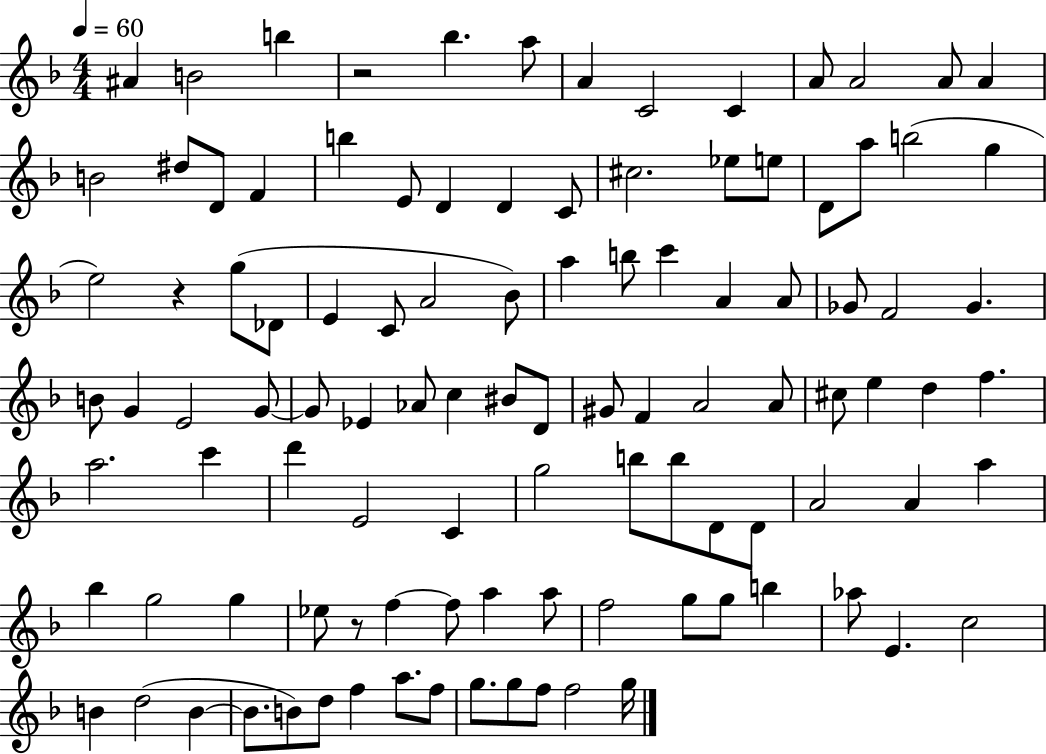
{
  \clef treble
  \numericTimeSignature
  \time 4/4
  \key f \major
  \tempo 4 = 60
  ais'4 b'2 b''4 | r2 bes''4. a''8 | a'4 c'2 c'4 | a'8 a'2 a'8 a'4 | \break b'2 dis''8 d'8 f'4 | b''4 e'8 d'4 d'4 c'8 | cis''2. ees''8 e''8 | d'8 a''8 b''2( g''4 | \break e''2) r4 g''8( des'8 | e'4 c'8 a'2 bes'8) | a''4 b''8 c'''4 a'4 a'8 | ges'8 f'2 ges'4. | \break b'8 g'4 e'2 g'8~ | g'8 ees'4 aes'8 c''4 bis'8 d'8 | gis'8 f'4 a'2 a'8 | cis''8 e''4 d''4 f''4. | \break a''2. c'''4 | d'''4 e'2 c'4 | g''2 b''8 b''8 d'8 d'8 | a'2 a'4 a''4 | \break bes''4 g''2 g''4 | ees''8 r8 f''4~ f''8 a''4 a''8 | f''2 g''8 g''8 b''4 | aes''8 e'4. c''2 | \break b'4 d''2( b'4~ | b'8. b'8) d''8 f''4 a''8. f''8 | g''8. g''8 f''8 f''2 g''16 | \bar "|."
}